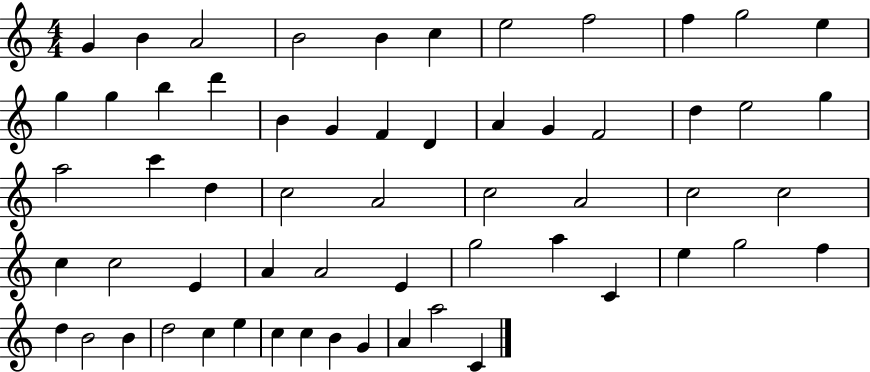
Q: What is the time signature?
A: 4/4